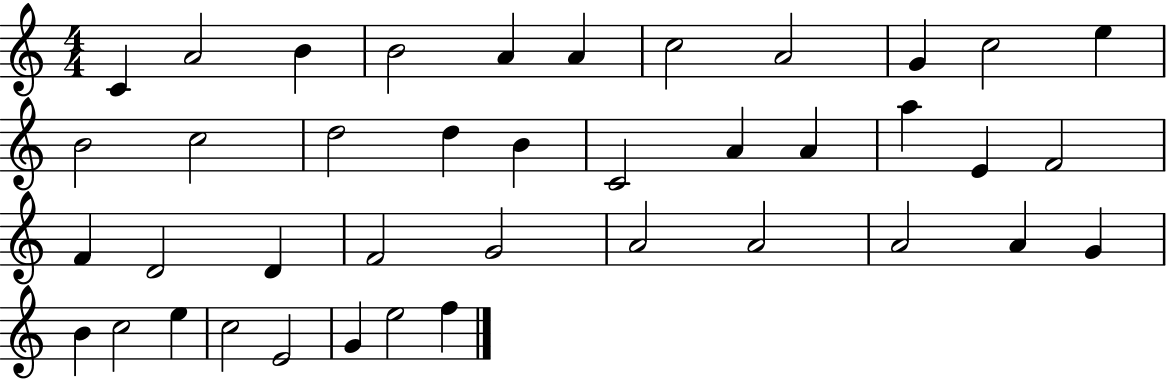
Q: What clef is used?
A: treble